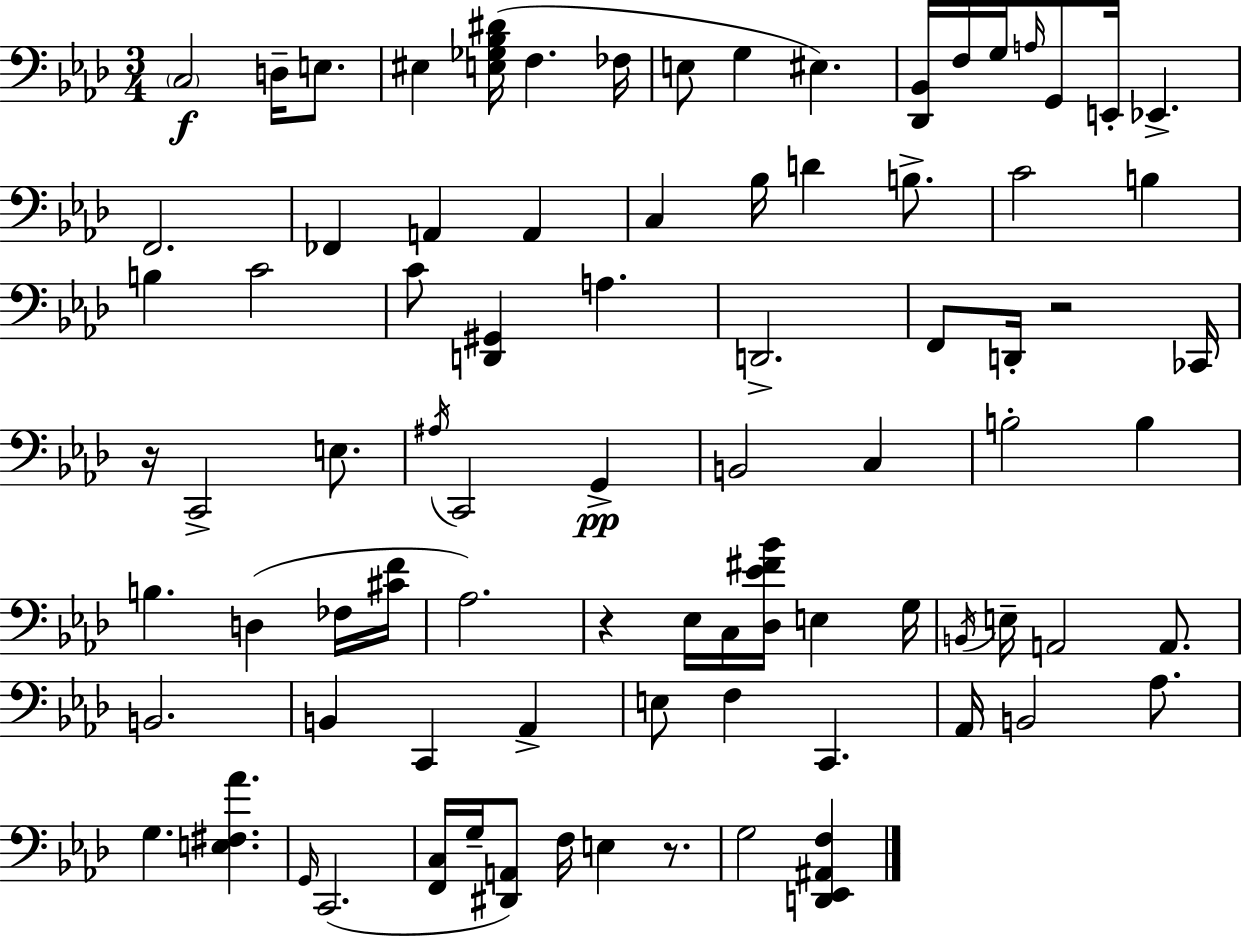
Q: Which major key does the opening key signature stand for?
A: Ab major